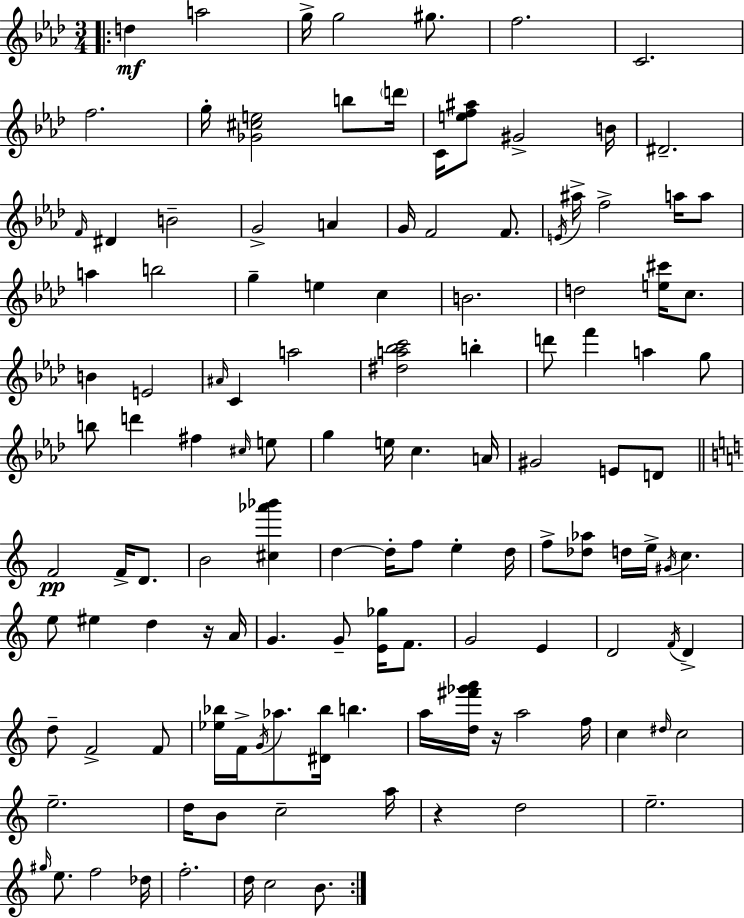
D5/q A5/h G5/s G5/h G#5/e. F5/h. C4/h. F5/h. G5/s [Gb4,C#5,E5]/h B5/e D6/s C4/s [E5,F5,A#5]/e G#4/h B4/s D#4/h. {F4/s} D#4/q B4/h G4/h A4/q G4/s F4/h F4/e. {E4/s} A#5/s F5/h A5/s A5/e A5/q B5/h G5/q E5/q C5/q B4/h. D5/h [E5,C#6]/s C5/e. B4/q E4/h {A#4/s} C4/q A5/h [D#5,A5,Bb5,C6]/h B5/q D6/e F6/q A5/q G5/e B5/e D6/q F#5/q {C#5/s} E5/e G5/q E5/s C5/q. A4/s G#4/h E4/e D4/e F4/h F4/s D4/e. B4/h [C#5,Ab6,Bb6]/q D5/q D5/s F5/e E5/q D5/s F5/e [Db5,Ab5]/e D5/s E5/s {G#4/s} C5/q. E5/e E#5/q D5/q R/s A4/s G4/q. G4/e [E4,Gb5]/s F4/e. G4/h E4/q D4/h {F4/s} D4/q D5/e F4/h F4/e [Eb5,Bb5]/s F4/s {G4/s} Ab5/e. [D#4,Bb5]/s B5/q. A5/s [D5,F#6,Gb6,A6]/s R/s A5/h F5/s C5/q {D#5/s} C5/h E5/h. D5/s B4/e C5/h A5/s R/q D5/h E5/h. {G#5/s} E5/e. F5/h Db5/s F5/h. D5/s C5/h B4/e.